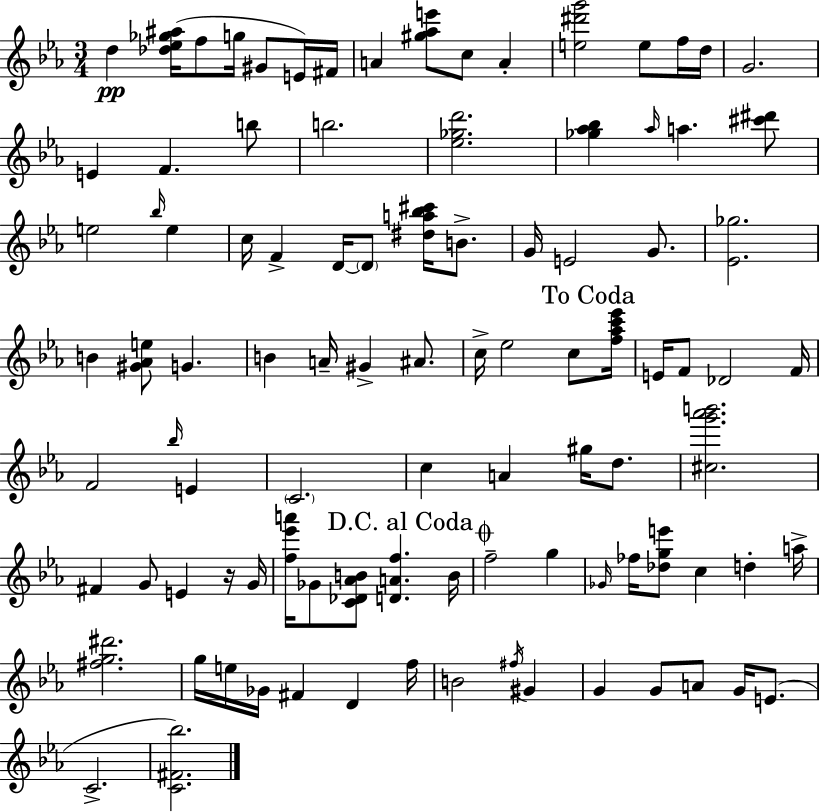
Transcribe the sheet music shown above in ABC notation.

X:1
T:
M:3/4
L:1/8
K:Eb
!pp!d2 ([_de_g^a]/2 f =g/2 ^G =E/2) ^F/2 | =A2 [^g_a=e'] c .=A2 | [=e^d'g']4 =e f/2 =d/2 | G6 |
=E2 F3 =b | =b6 | [e_gd']6 | [_gab]2 {a/2} =a3 [^c'^d'] |
=e4 {b/2} =e2 | c/2 !accent!F2 D/2- D [^d=ab^c']/2 !accent!=B3/2 | G/2 =E4 G3/2 | [E_g]6 |
=B2 [^GA=e] =G3 | =B2 !tenuto!=A/2 !accent!^G2 ^A3/2 | !accent!c/2 e4 c [fac'e']/2 "^To Coda"| =E/2 F _D4 F/2 |
F4 {b/2} =E2 | C6 | c2 =A2 ^g/2 d3/2 | [^cg'a'=b']6 |
^F2 G =E2 z/2 G/2 | [fe'=a']/2 _G [C_D_A=B] [=D=Af]3 =B/2 "^D.C. al Coda"| !coda!!tenuto!f4 g2 | {_G/2} _f/2 [_d=g=e'] c2 .=d2 !accent!=a/2 |
[^fg^d']6 | g/2 =e/2 _G/2 ^F2 D2 =f/2 | =B4 {/^f/2} ^G2 | G2 G =A G/2 (=E3/2 |
!accent!C6 | [C^Fb]6) |]